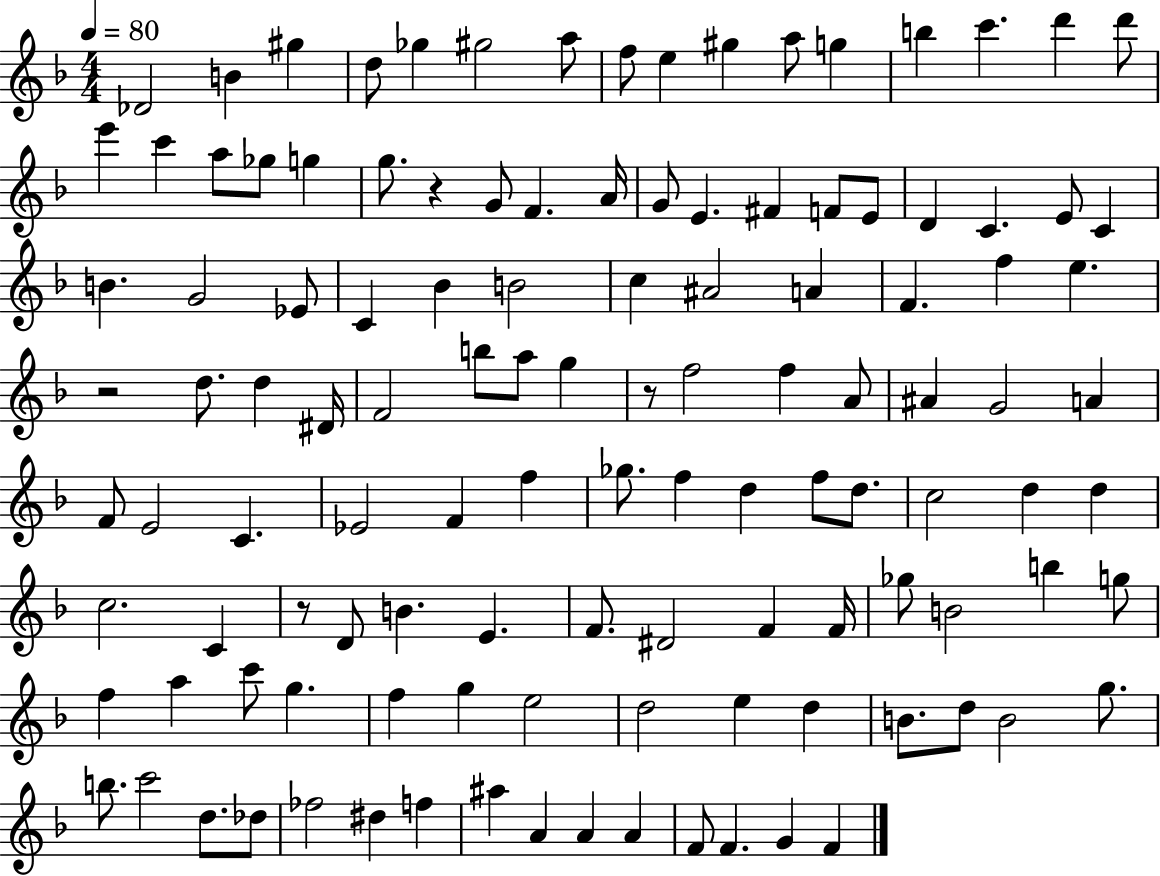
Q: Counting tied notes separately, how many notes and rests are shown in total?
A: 119